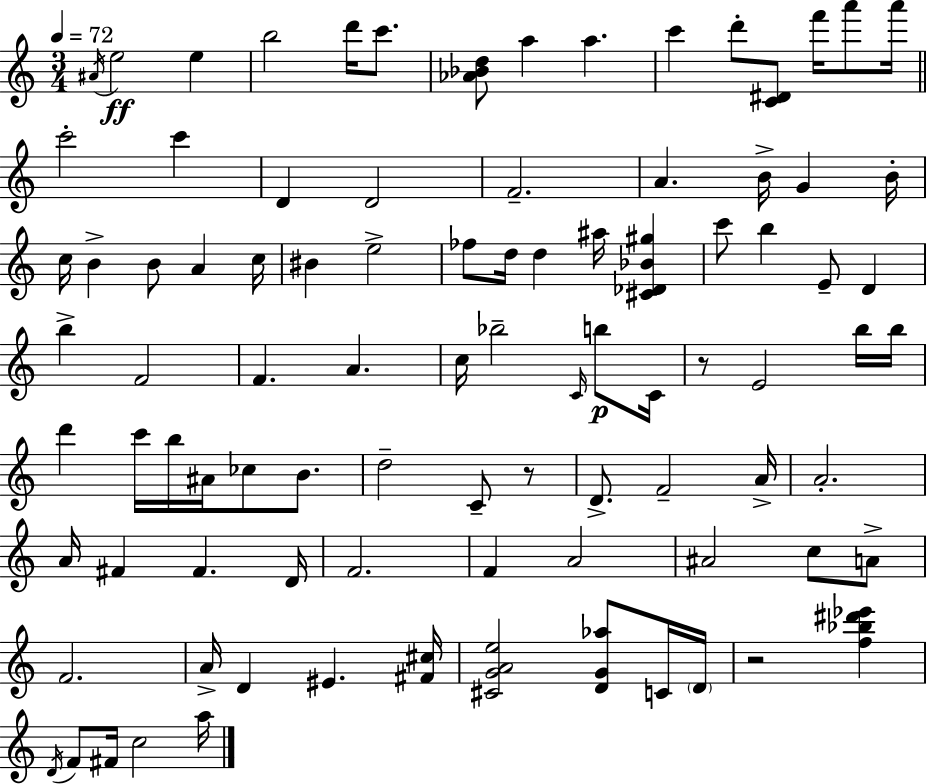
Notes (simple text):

{A#4/s} E5/h E5/q B5/h D6/s C6/e. [Ab4,Bb4,D5]/e A5/q A5/q. C6/q D6/e [C4,D#4]/e F6/s A6/e A6/s C6/h C6/q D4/q D4/h F4/h. A4/q. B4/s G4/q B4/s C5/s B4/q B4/e A4/q C5/s B#4/q E5/h Fb5/e D5/s D5/q A#5/s [C#4,Db4,Bb4,G#5]/q C6/e B5/q E4/e D4/q B5/q F4/h F4/q. A4/q. C5/s Bb5/h {C4/s} B5/e C4/s R/e E4/h B5/s B5/s D6/q C6/s B5/s A#4/s Cb5/e B4/e. D5/h C4/e R/e D4/e. F4/h A4/s A4/h. A4/s F#4/q F#4/q. D4/s F4/h. F4/q A4/h A#4/h C5/e A4/e F4/h. A4/s D4/q E#4/q. [F#4,C#5]/s [C#4,G4,A4,E5]/h [D4,G4,Ab5]/e C4/s D4/s R/h [F5,Bb5,D#6,Eb6]/q {D4/s} F4/e F#4/s C5/h A5/s